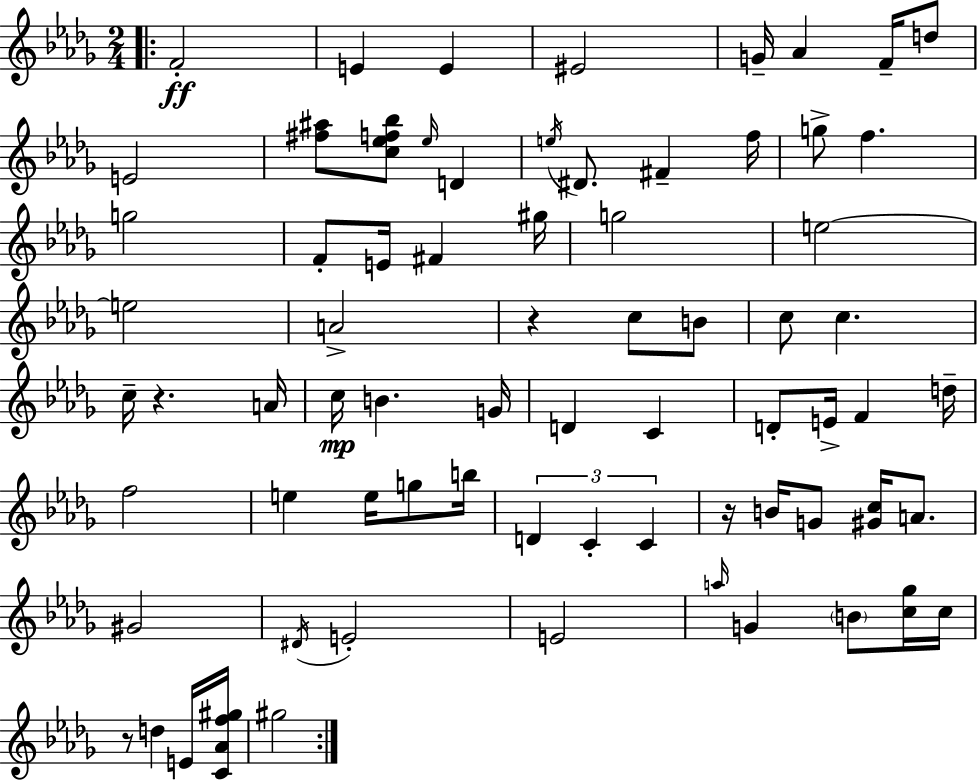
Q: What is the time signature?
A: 2/4